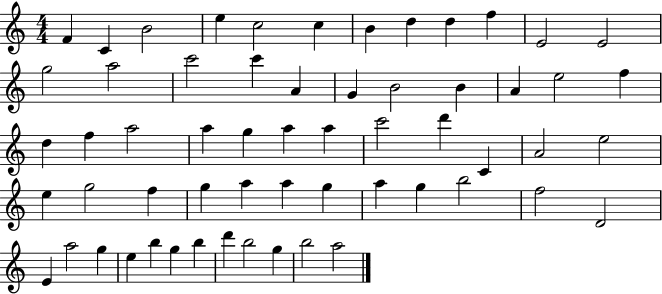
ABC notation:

X:1
T:
M:4/4
L:1/8
K:C
F2 C2 B4 | e2 c4 c2 | B2 d2 d2 f2 | E4 E4 |
g4 a4 | c'4 c'2 A2 | G2 B4 B2 | A2 e4 f2 |
d2 f2 a4 | a2 g2 a2 a2 | c'4 d'2 C2 | A4 e4 |
e2 g4 f2 | g2 a2 a2 g2 | a2 g2 b4 | f4 D4 |
E2 a4 g2 | e2 b2 g2 b2 | d'2 b4 g2 | b4 a4 |]